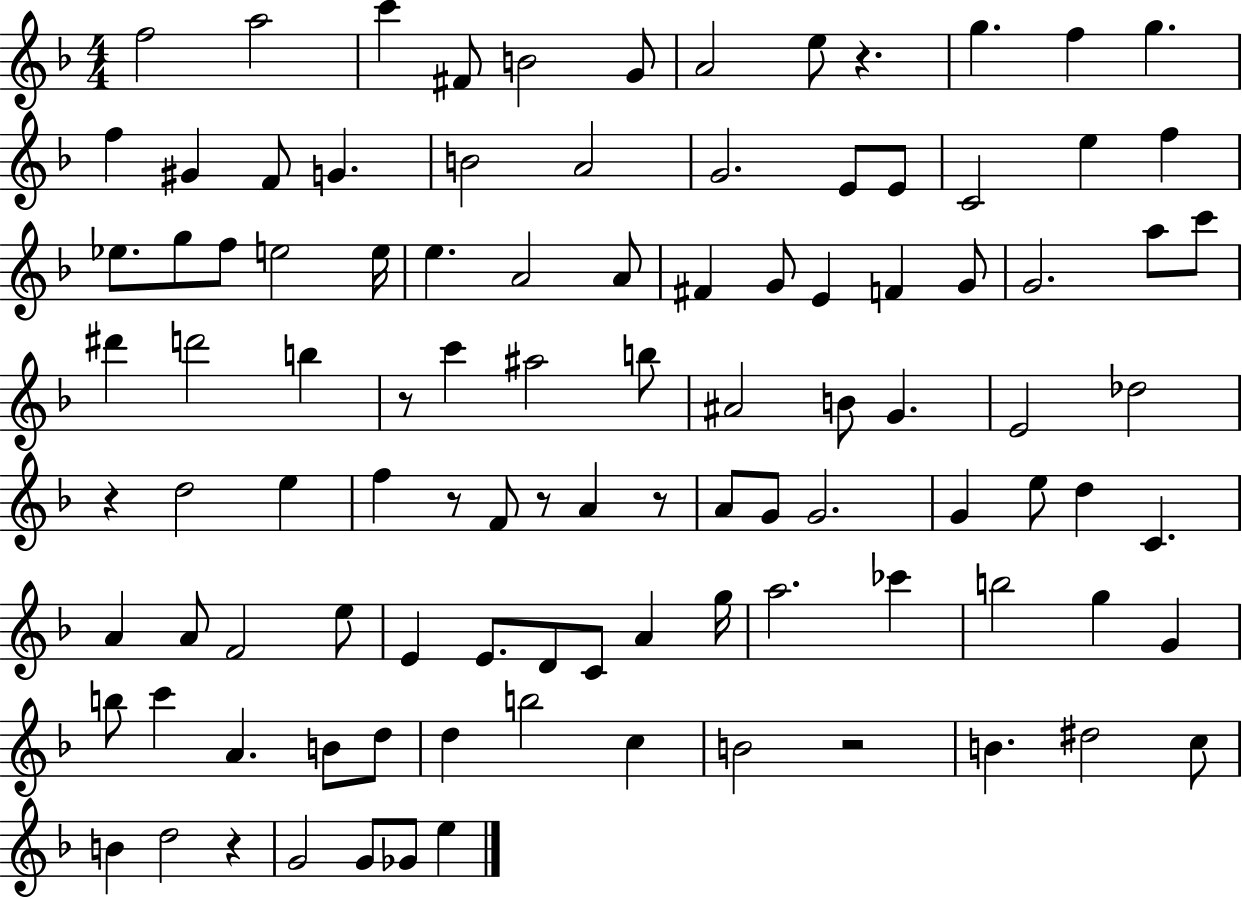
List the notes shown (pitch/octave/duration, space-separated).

F5/h A5/h C6/q F#4/e B4/h G4/e A4/h E5/e R/q. G5/q. F5/q G5/q. F5/q G#4/q F4/e G4/q. B4/h A4/h G4/h. E4/e E4/e C4/h E5/q F5/q Eb5/e. G5/e F5/e E5/h E5/s E5/q. A4/h A4/e F#4/q G4/e E4/q F4/q G4/e G4/h. A5/e C6/e D#6/q D6/h B5/q R/e C6/q A#5/h B5/e A#4/h B4/e G4/q. E4/h Db5/h R/q D5/h E5/q F5/q R/e F4/e R/e A4/q R/e A4/e G4/e G4/h. G4/q E5/e D5/q C4/q. A4/q A4/e F4/h E5/e E4/q E4/e. D4/e C4/e A4/q G5/s A5/h. Cb6/q B5/h G5/q G4/q B5/e C6/q A4/q. B4/e D5/e D5/q B5/h C5/q B4/h R/h B4/q. D#5/h C5/e B4/q D5/h R/q G4/h G4/e Gb4/e E5/q